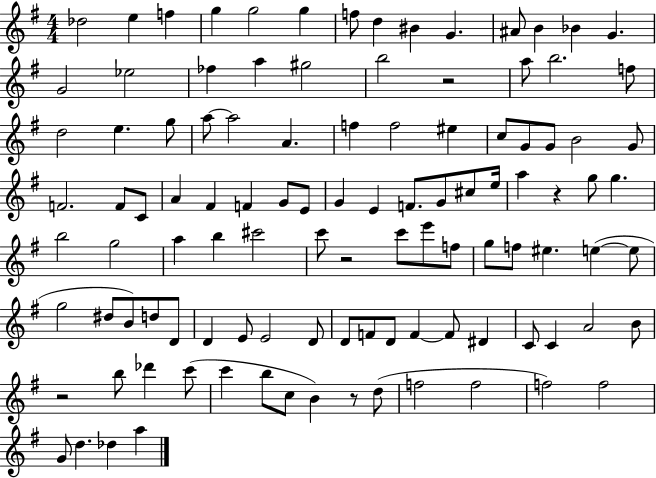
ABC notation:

X:1
T:
M:4/4
L:1/8
K:G
_d4 e2 =f2 | g2 g4 g2 | =f d2 ^B2 G3 | ^A B2 _B2 G3 |
G4 _e4 | _f2 a2 ^g4 | b4 z4 | a b6 =f |
d4 e3 g | a- a4 A3 | =f2 =f4 ^e2 | c G G B4 G |
=F6 =F C | A2 F2 =F2 G E | G2 E2 =F3/2 G ^c e/2 | a2 z2 g g3 |
b4 g4 | a2 b2 ^c'4 | c' z4 c' e' =f | g =f ^e3 (=e2- =e |
g4 ^d B) =d =D | D2 E E4 D | D =F D =F2- =F ^D2 | C C2 A4 B |
z4 b _d'2 (c' | c'2 b c B2) z (d | =f4 =f4 | =f4) =f4 |
G d3 _d2 a2 |]